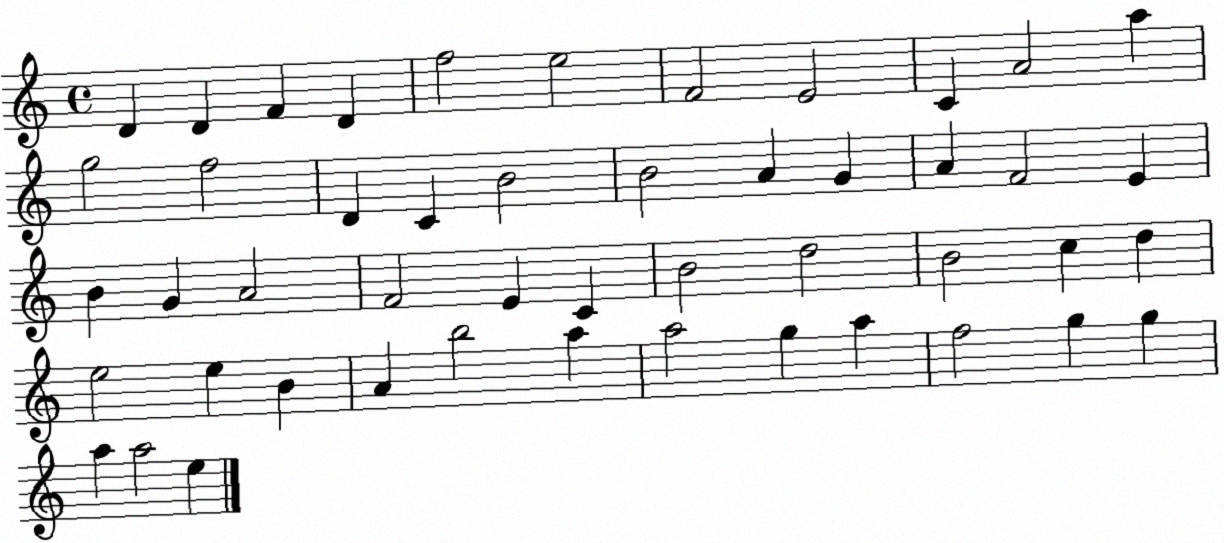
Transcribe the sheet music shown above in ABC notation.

X:1
T:
M:C
L:1/8
K:C
D2 D2 F2 D2 | f4 e4 | F4 E4 | C2 A4 a2 |
g4 f4 | D2 C2 B4 | B4 A2 G2 | A2 F4 E2 |
B2 G2 A4 | F4 E2 C2 | B4 d4 | B4 c2 d2 |
e4 e2 B2 | A2 b4 a2 | a4 g2 a2 | f4 g2 g2 |
a2 a4 e2 |]